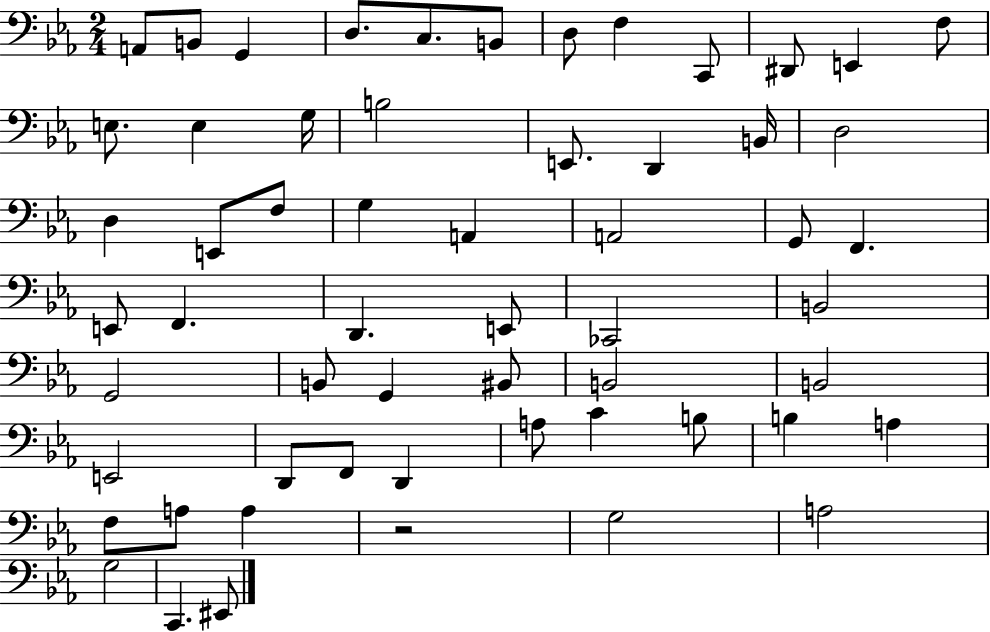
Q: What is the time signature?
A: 2/4